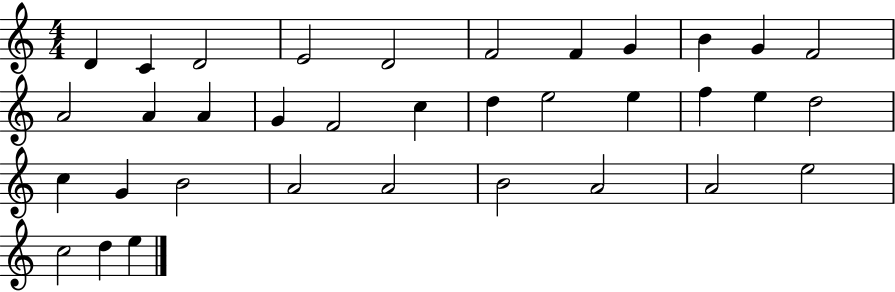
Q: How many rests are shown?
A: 0